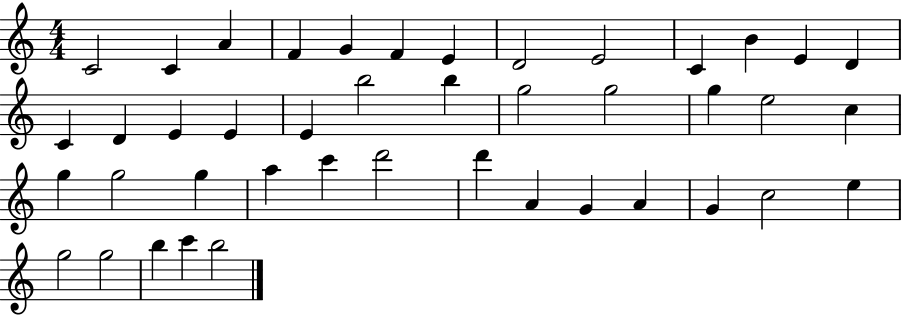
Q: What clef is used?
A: treble